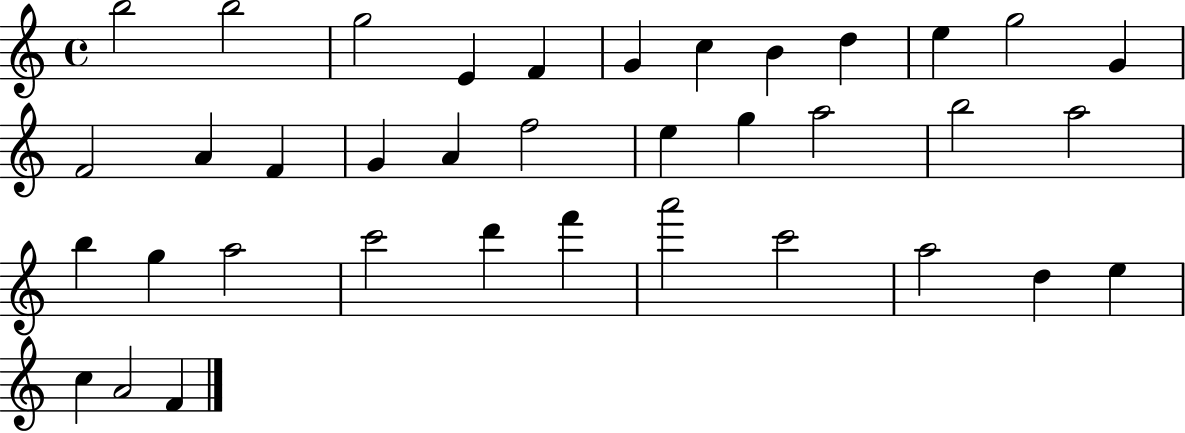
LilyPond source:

{
  \clef treble
  \time 4/4
  \defaultTimeSignature
  \key c \major
  b''2 b''2 | g''2 e'4 f'4 | g'4 c''4 b'4 d''4 | e''4 g''2 g'4 | \break f'2 a'4 f'4 | g'4 a'4 f''2 | e''4 g''4 a''2 | b''2 a''2 | \break b''4 g''4 a''2 | c'''2 d'''4 f'''4 | a'''2 c'''2 | a''2 d''4 e''4 | \break c''4 a'2 f'4 | \bar "|."
}